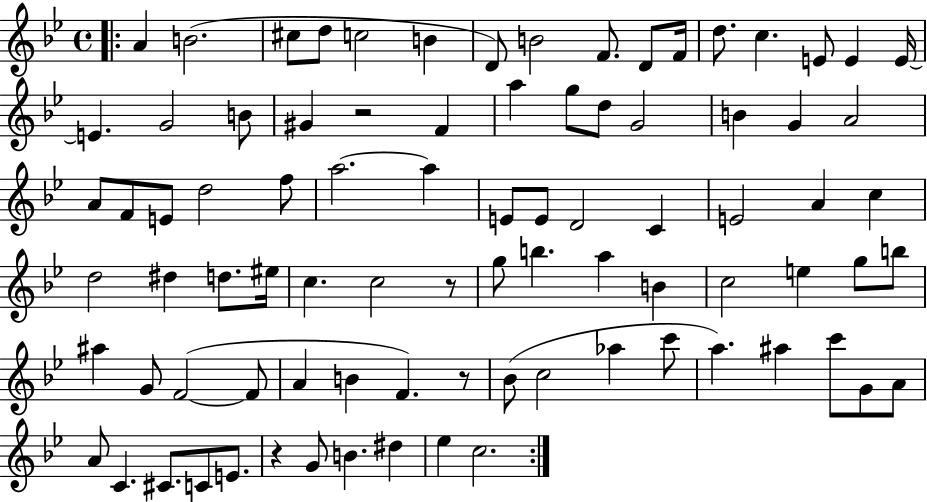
{
  \clef treble
  \time 4/4
  \defaultTimeSignature
  \key bes \major
  \repeat volta 2 { \bar ".|:" a'4 b'2.( | cis''8 d''8 c''2 b'4 | d'8) b'2 f'8. d'8 f'16 | d''8. c''4. e'8 e'4 e'16~ | \break e'4. g'2 b'8 | gis'4 r2 f'4 | a''4 g''8 d''8 g'2 | b'4 g'4 a'2 | \break a'8 f'8 e'8 d''2 f''8 | a''2.~ a''4 | e'8 e'8 d'2 c'4 | e'2 a'4 c''4 | \break d''2 dis''4 d''8. eis''16 | c''4. c''2 r8 | g''8 b''4. a''4 b'4 | c''2 e''4 g''8 b''8 | \break ais''4 g'8 f'2~( f'8 | a'4 b'4 f'4.) r8 | bes'8( c''2 aes''4 c'''8 | a''4.) ais''4 c'''8 g'8 a'8 | \break a'8 c'4. cis'8. c'8 e'8. | r4 g'8 b'4. dis''4 | ees''4 c''2. | }
}